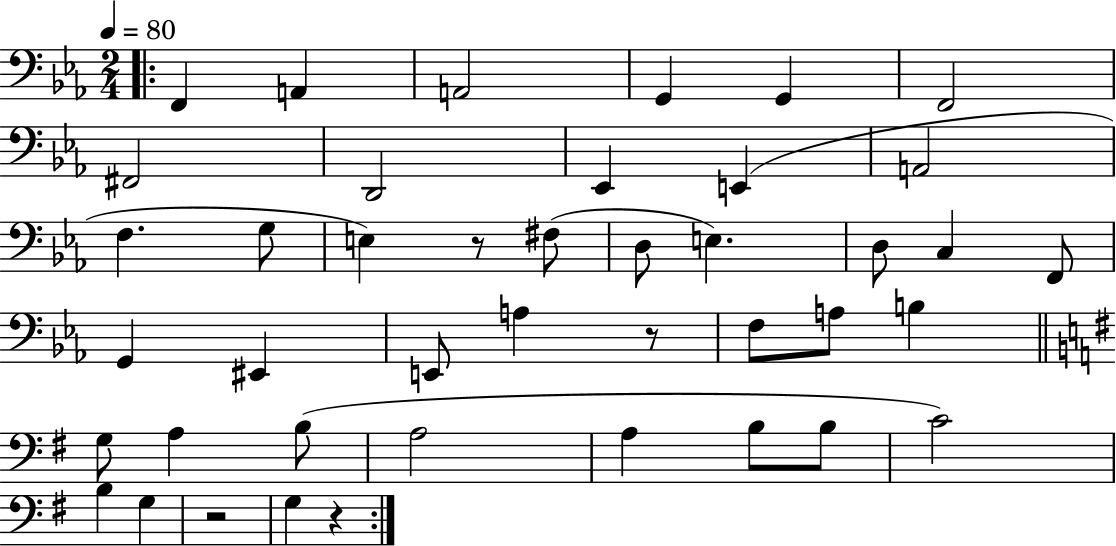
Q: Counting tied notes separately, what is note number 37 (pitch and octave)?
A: G3